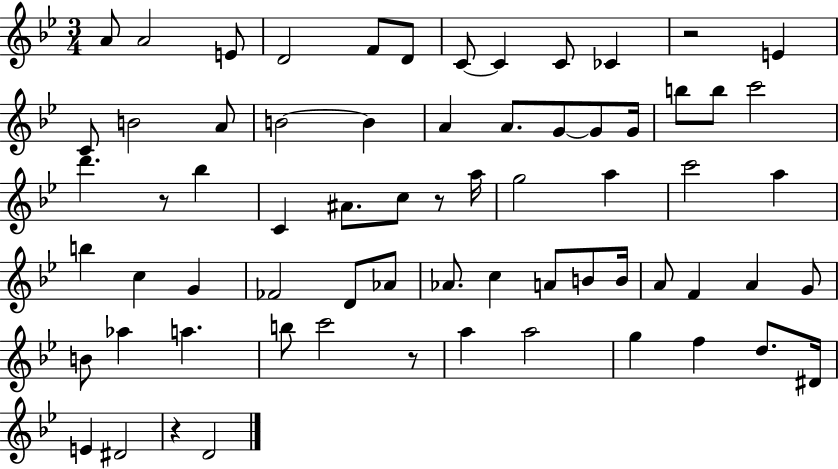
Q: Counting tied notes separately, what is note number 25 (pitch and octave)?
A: D6